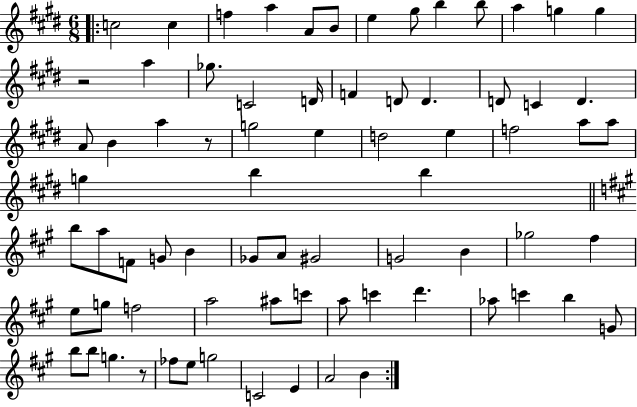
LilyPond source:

{
  \clef treble
  \numericTimeSignature
  \time 6/8
  \key e \major
  \repeat volta 2 { \bar ".|:" c''2 c''4 | f''4 a''4 a'8 b'8 | e''4 gis''8 b''4 b''8 | a''4 g''4 g''4 | \break r2 a''4 | ges''8. c'2 d'16 | f'4 d'8 d'4. | d'8 c'4 d'4. | \break a'8 b'4 a''4 r8 | g''2 e''4 | d''2 e''4 | f''2 a''8 a''8 | \break g''4 b''4 b''4 | \bar "||" \break \key a \major b''8 a''8 f'8 g'8 b'4 | ges'8 a'8 gis'2 | g'2 b'4 | ges''2 fis''4 | \break e''8 g''8 f''2 | a''2 ais''8 c'''8 | a''8 c'''4 d'''4. | aes''8 c'''4 b''4 g'8 | \break b''8 b''8 g''4. r8 | fes''8 e''8 g''2 | c'2 e'4 | a'2 b'4 | \break }
}